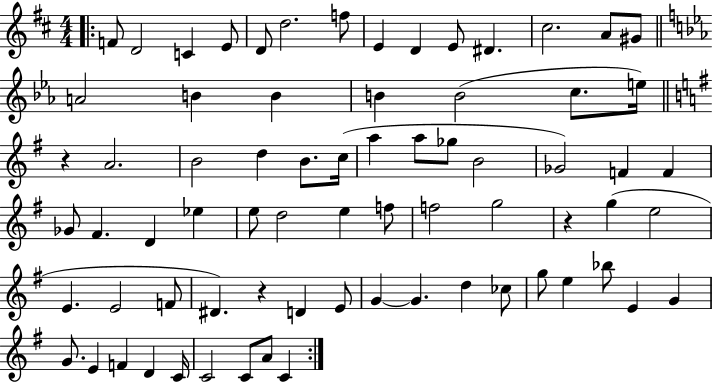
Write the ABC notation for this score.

X:1
T:
M:4/4
L:1/8
K:D
|: =F D4 =C2 E | D d6 =f | E2 D2 E ^D3 | c6 A ^G ||
K:Eb
=A4 =B2 =B2 | =B2 (=B4 c3/2 =e/2) ||
K:G
z2 A6 | B4 d2 B3/2 (c/2 | a2 a _g B4 | _G4) =F2 =F2 |
_G F3 D2 _e2 | e d4 e2 =f | =f4 g4 | z2 (g2 e4 |
E3 E4 =F | ^D3) z2 =D2 E | G2- G3 d2 _c | g e2 _b E2 G2 |
G3/2 E2 =F2 D2 C/2 | C4 C A C2 :|